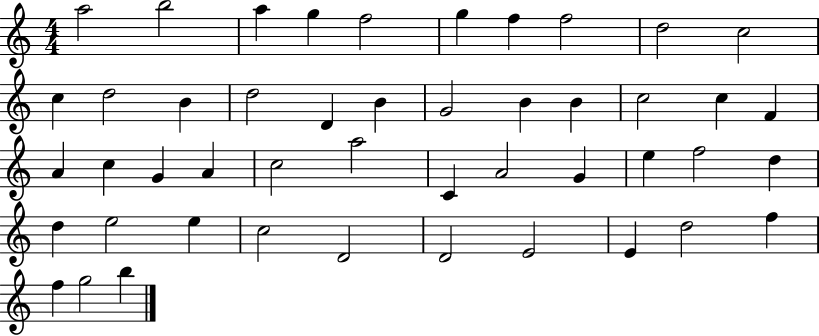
{
  \clef treble
  \numericTimeSignature
  \time 4/4
  \key c \major
  a''2 b''2 | a''4 g''4 f''2 | g''4 f''4 f''2 | d''2 c''2 | \break c''4 d''2 b'4 | d''2 d'4 b'4 | g'2 b'4 b'4 | c''2 c''4 f'4 | \break a'4 c''4 g'4 a'4 | c''2 a''2 | c'4 a'2 g'4 | e''4 f''2 d''4 | \break d''4 e''2 e''4 | c''2 d'2 | d'2 e'2 | e'4 d''2 f''4 | \break f''4 g''2 b''4 | \bar "|."
}